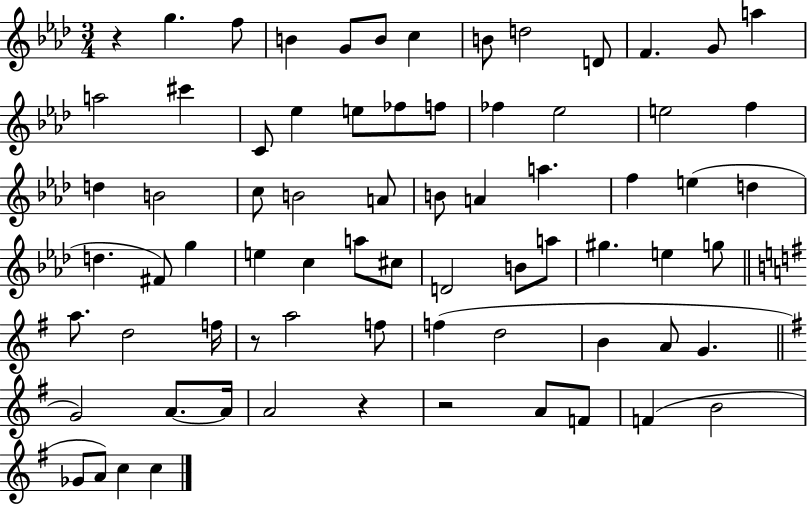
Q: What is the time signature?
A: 3/4